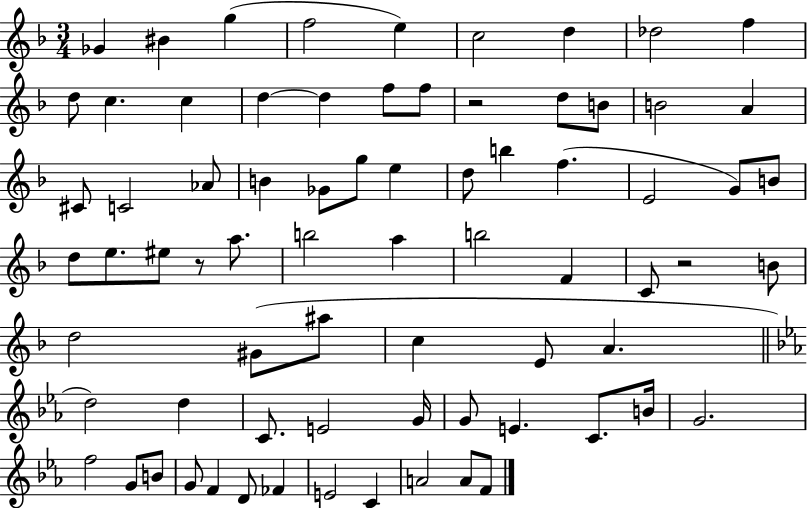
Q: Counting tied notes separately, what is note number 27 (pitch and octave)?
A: E5